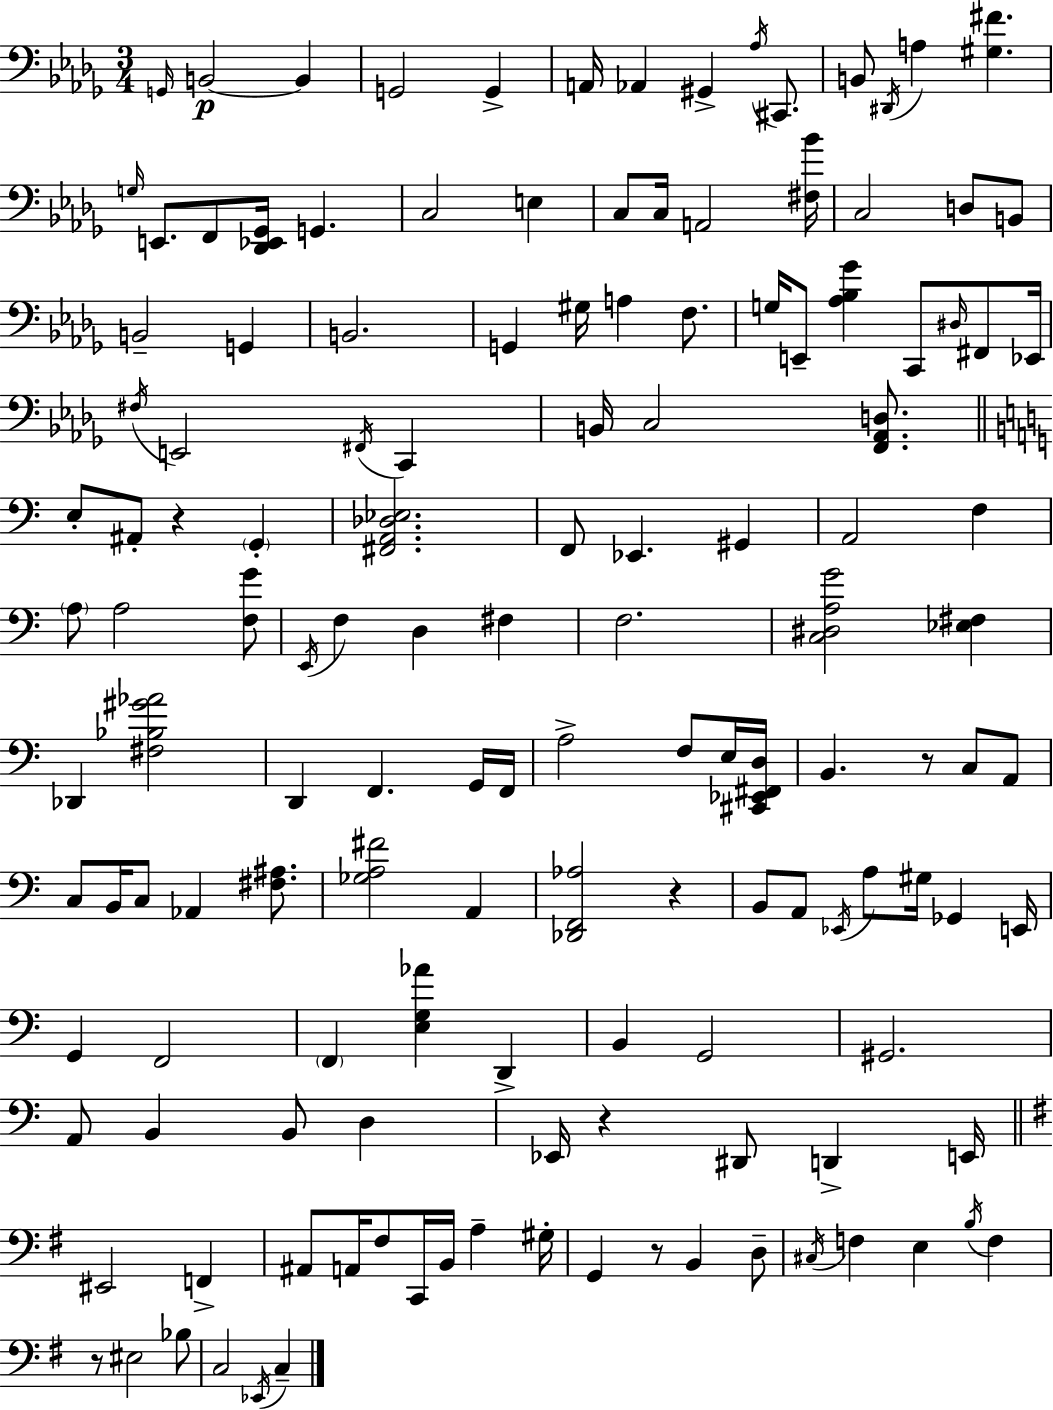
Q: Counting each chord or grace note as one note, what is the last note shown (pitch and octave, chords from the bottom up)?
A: C3